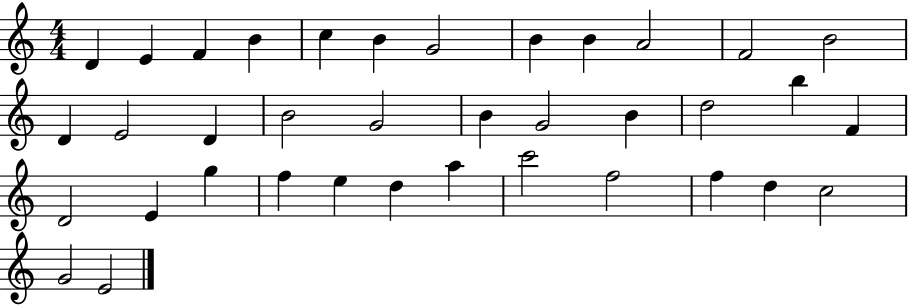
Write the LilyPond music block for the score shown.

{
  \clef treble
  \numericTimeSignature
  \time 4/4
  \key c \major
  d'4 e'4 f'4 b'4 | c''4 b'4 g'2 | b'4 b'4 a'2 | f'2 b'2 | \break d'4 e'2 d'4 | b'2 g'2 | b'4 g'2 b'4 | d''2 b''4 f'4 | \break d'2 e'4 g''4 | f''4 e''4 d''4 a''4 | c'''2 f''2 | f''4 d''4 c''2 | \break g'2 e'2 | \bar "|."
}